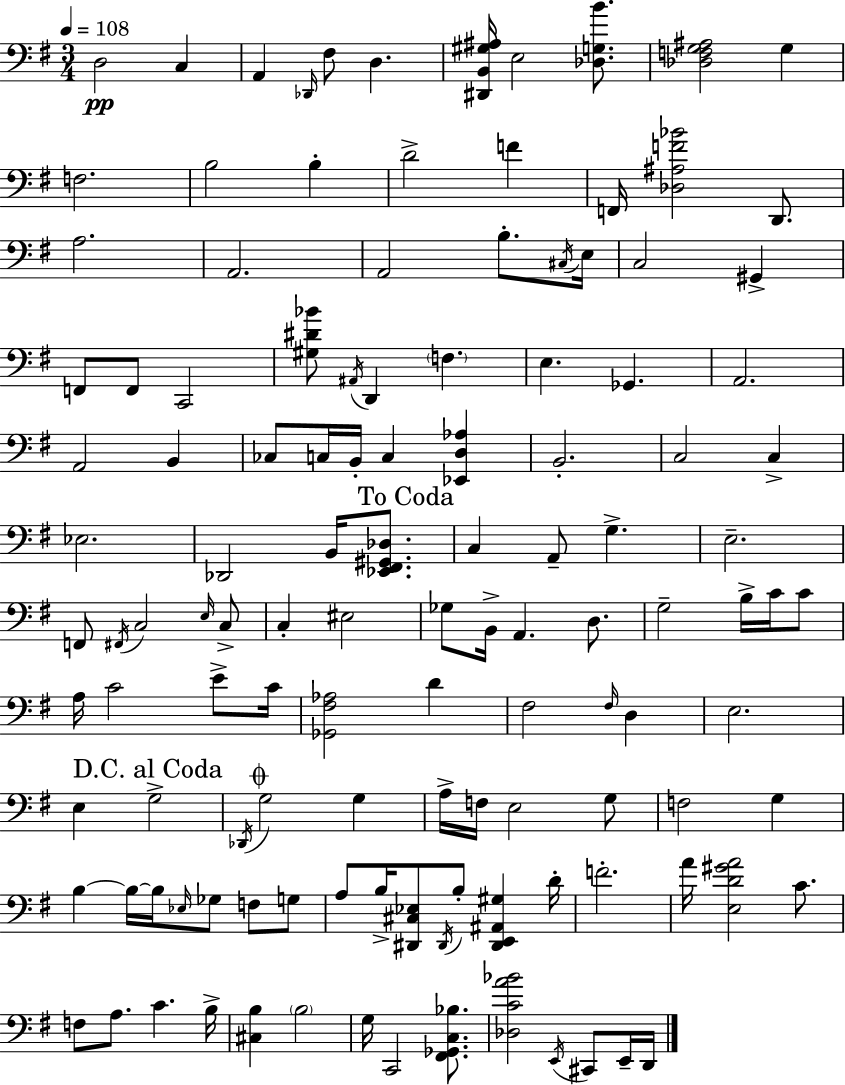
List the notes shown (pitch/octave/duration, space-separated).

D3/h C3/q A2/q {Db2/s} F#3/e D3/q. [D#2,B2,G#3,A#3]/s E3/h [Db3,G3,B4]/e. [Db3,F3,G3,A#3]/h G3/q F3/h. B3/h B3/q D4/h F4/q F2/s [Db3,A#3,F4,Bb4]/h D2/e. A3/h. A2/h. A2/h B3/e. {C#3/s} E3/s C3/h G#2/q F2/e F2/e C2/h [G#3,D#4,Bb4]/e {A#2/s} D2/q F3/q. E3/q. Gb2/q. A2/h. A2/h B2/q Cb3/e C3/s B2/s C3/q [Eb2,D3,Ab3]/q B2/h. C3/h C3/q Eb3/h. Db2/h B2/s [Eb2,F#2,G#2,Db3]/e. C3/q A2/e G3/q. E3/h. F2/e {F#2/s} C3/h {E3/s} C3/e C3/q E#3/h Gb3/e B2/s A2/q. D3/e. G3/h B3/s C4/s C4/e A3/s C4/h E4/e C4/s [Gb2,F#3,Ab3]/h D4/q F#3/h {F#3/s} D3/q E3/h. E3/q G3/h {Db2/s} G3/h G3/q A3/s F3/s E3/h G3/e F3/h G3/q B3/q B3/s B3/s {Eb3/s} Gb3/e F3/e G3/e A3/e B3/s [D#2,C#3,Eb3]/e {D#2/s} B3/e [D#2,E2,A#2,G#3]/q D4/s F4/h. A4/s [E3,D4,G#4,A4]/h C4/e. F3/e A3/e. C4/q. B3/s [C#3,B3]/q B3/h G3/s C2/h [F#2,Gb2,C3,Bb3]/e. [Db3,C4,A4,Bb4]/h {E2/s} C#2/e E2/s D2/s